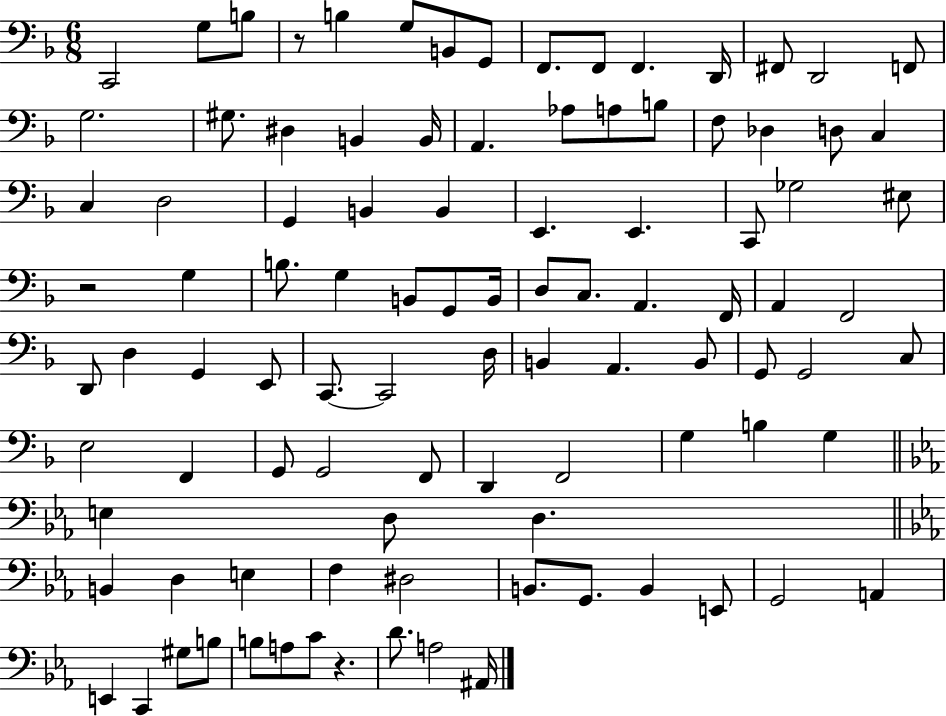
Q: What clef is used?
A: bass